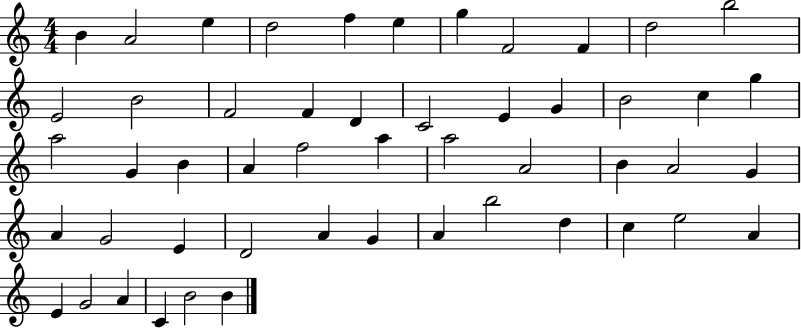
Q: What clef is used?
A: treble